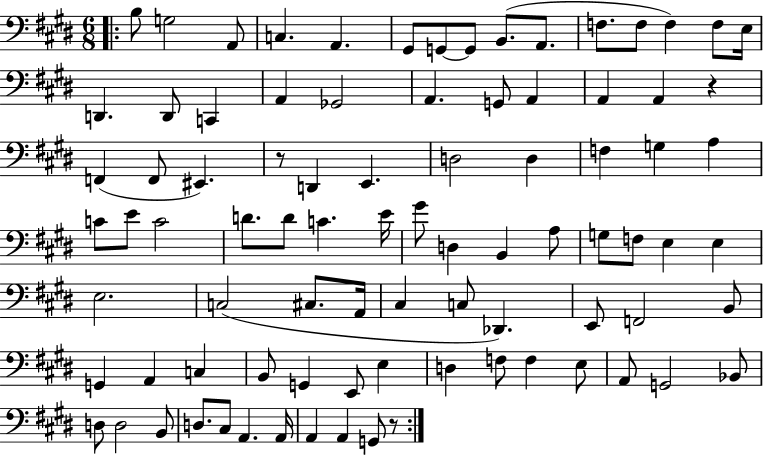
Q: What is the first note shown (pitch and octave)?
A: B3